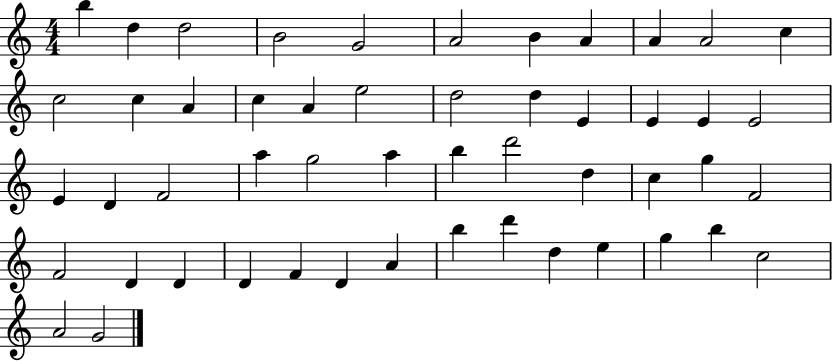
X:1
T:
M:4/4
L:1/8
K:C
b2 d2 d4 | B4 G4 | A4 B2 A2 | A2 A4 c2 |
c4 c2 A2 | c2 A2 e4 | d4 d2 E2 | E2 E2 E4 |
E2 D2 F4 | a2 g4 a2 | b2 d'4 d2 | c2 g2 F4 |
F4 D2 D2 | D2 F2 D2 A2 | b2 d'2 d2 e2 | g2 b2 c4 |
A4 G4 |]